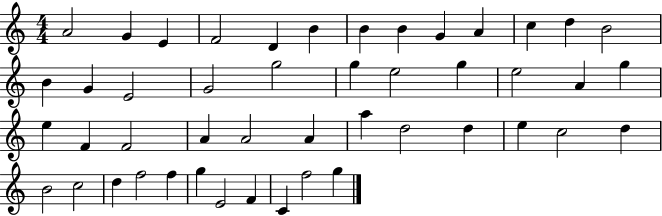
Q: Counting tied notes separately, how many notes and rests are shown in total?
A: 47